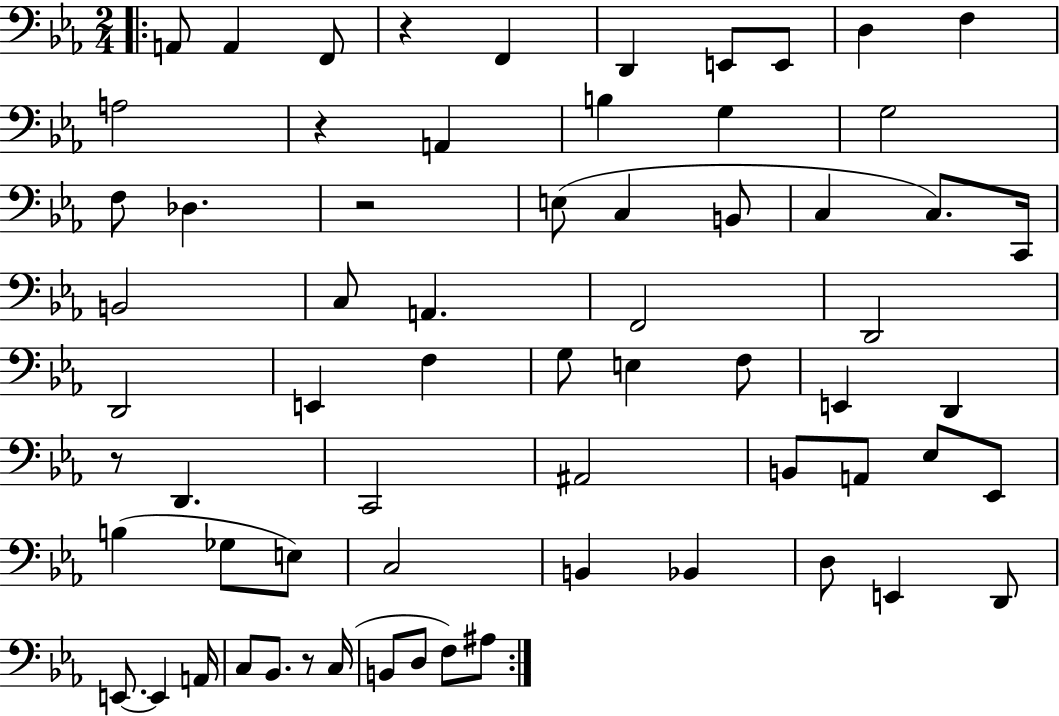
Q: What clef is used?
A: bass